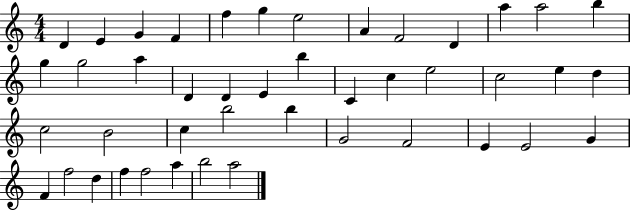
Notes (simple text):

D4/q E4/q G4/q F4/q F5/q G5/q E5/h A4/q F4/h D4/q A5/q A5/h B5/q G5/q G5/h A5/q D4/q D4/q E4/q B5/q C4/q C5/q E5/h C5/h E5/q D5/q C5/h B4/h C5/q B5/h B5/q G4/h F4/h E4/q E4/h G4/q F4/q F5/h D5/q F5/q F5/h A5/q B5/h A5/h